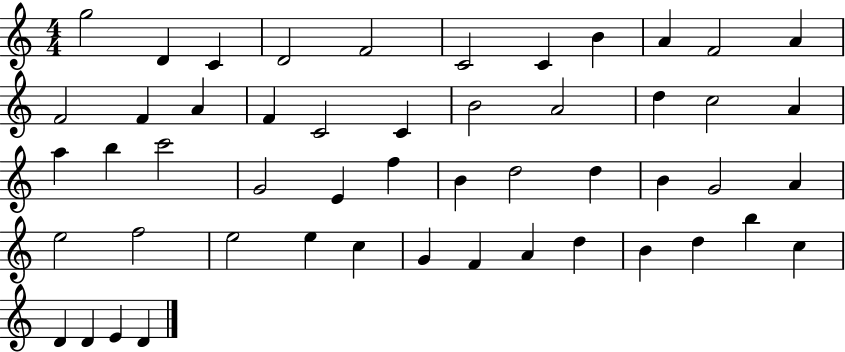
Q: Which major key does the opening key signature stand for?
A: C major